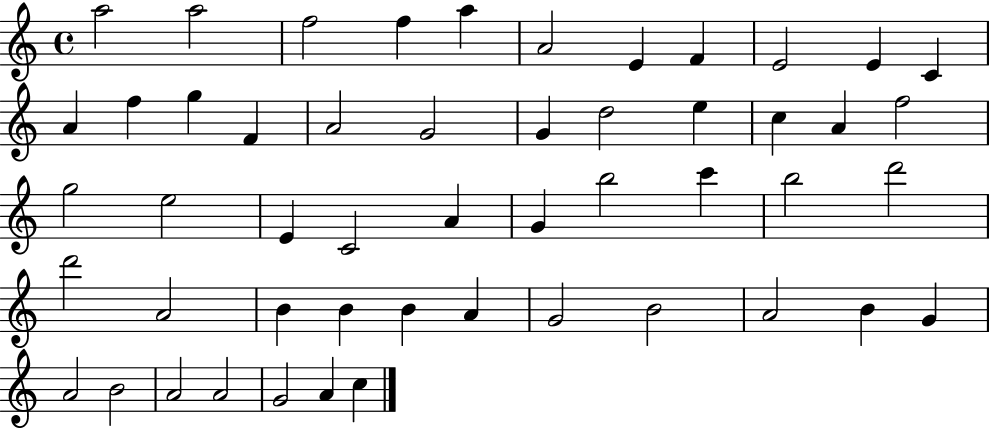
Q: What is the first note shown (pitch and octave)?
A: A5